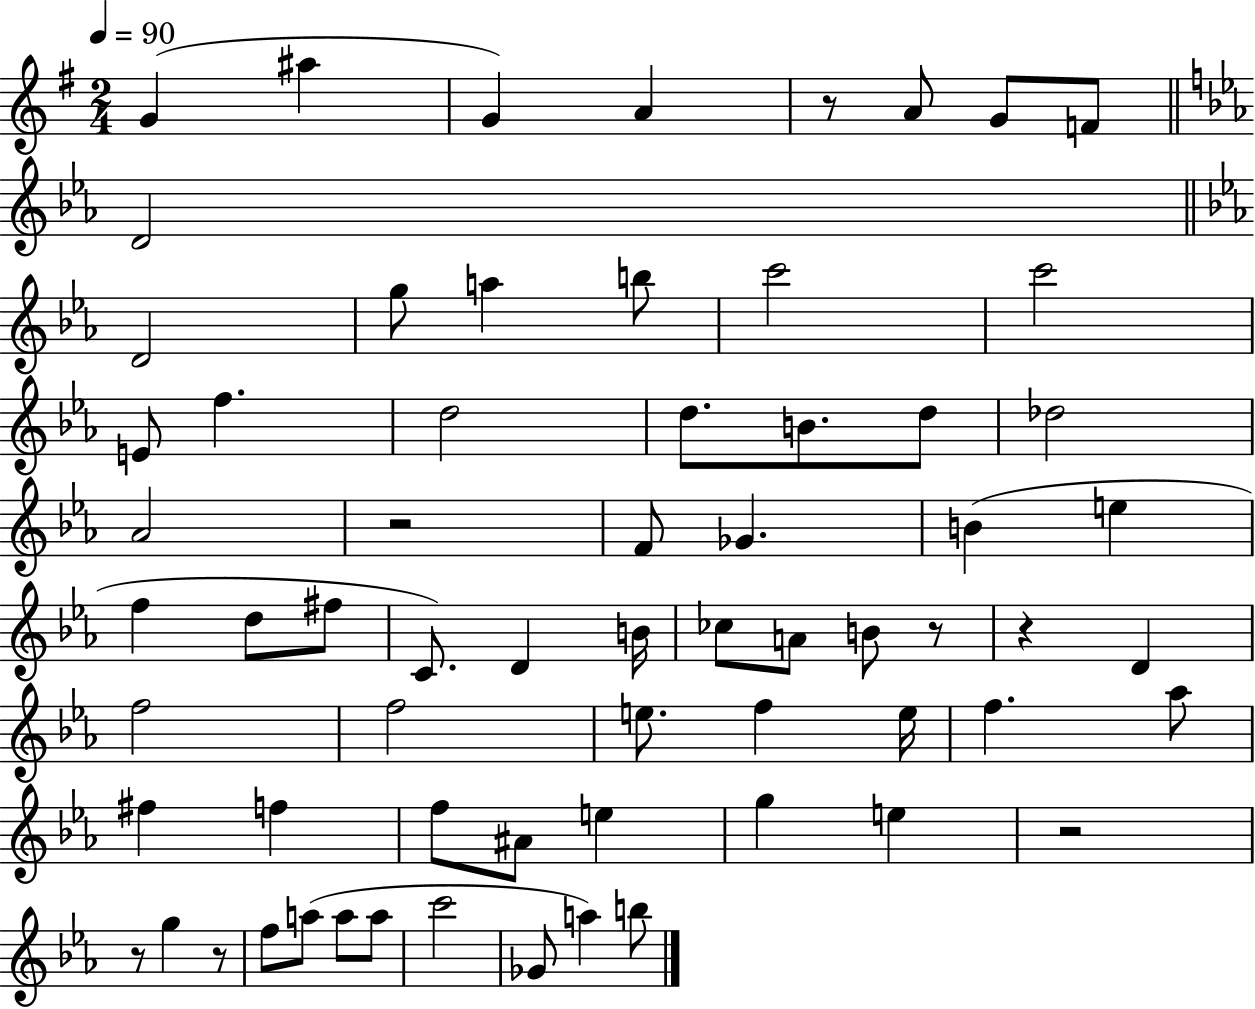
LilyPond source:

{
  \clef treble
  \numericTimeSignature
  \time 2/4
  \key g \major
  \tempo 4 = 90
  g'4( ais''4 | g'4) a'4 | r8 a'8 g'8 f'8 | \bar "||" \break \key c \minor d'2 | \bar "||" \break \key c \minor d'2 | g''8 a''4 b''8 | c'''2 | c'''2 | \break e'8 f''4. | d''2 | d''8. b'8. d''8 | des''2 | \break aes'2 | r2 | f'8 ges'4. | b'4( e''4 | \break f''4 d''8 fis''8 | c'8.) d'4 b'16 | ces''8 a'8 b'8 r8 | r4 d'4 | \break f''2 | f''2 | e''8. f''4 e''16 | f''4. aes''8 | \break fis''4 f''4 | f''8 ais'8 e''4 | g''4 e''4 | r2 | \break r8 g''4 r8 | f''8 a''8( a''8 a''8 | c'''2 | ges'8 a''4) b''8 | \break \bar "|."
}